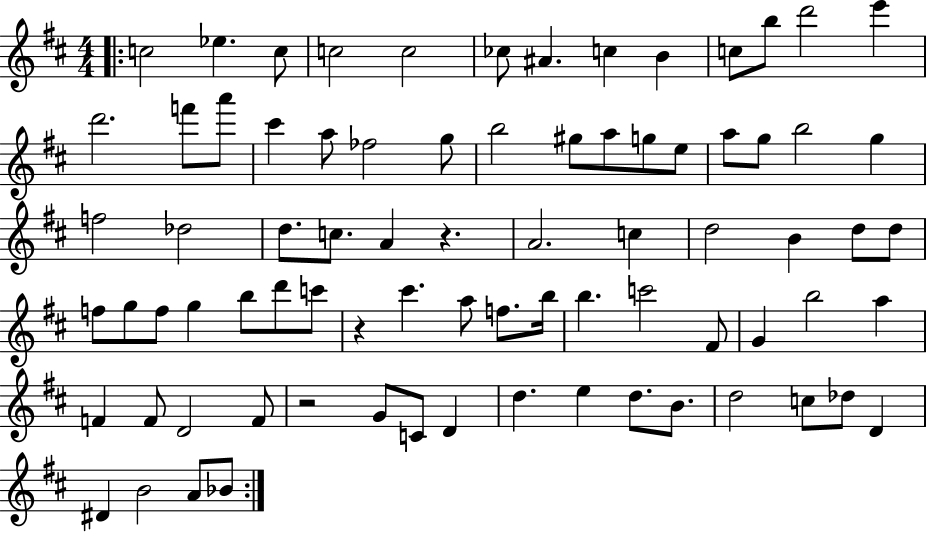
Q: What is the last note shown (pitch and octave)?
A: Bb4